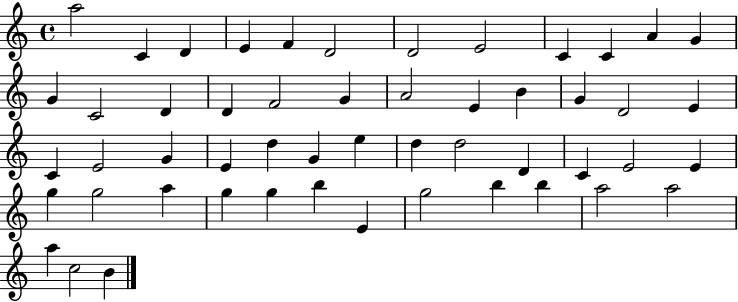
X:1
T:
M:C
L:1/8
K:C
a4 C2 D2 | E2 F2 D4 | D4 E4 | C2 C2 A2 G2 |
G2 C4 D2 | D2 F4 G2 | A4 E2 B2 | G2 D4 E2 |
C2 E4 G2 | E2 d2 G2 e2 | d2 d4 D2 | C2 E4 E2 |
g2 g4 a2 | g2 g2 b2 E2 | g4 b2 b2 | a4 a4 |
a2 c4 B2 |]